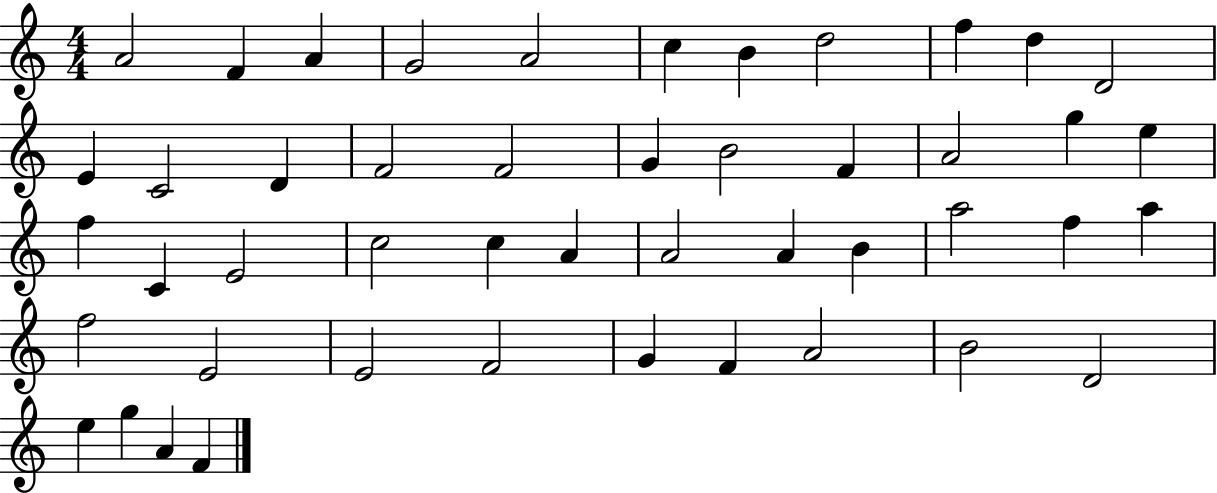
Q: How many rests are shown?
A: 0